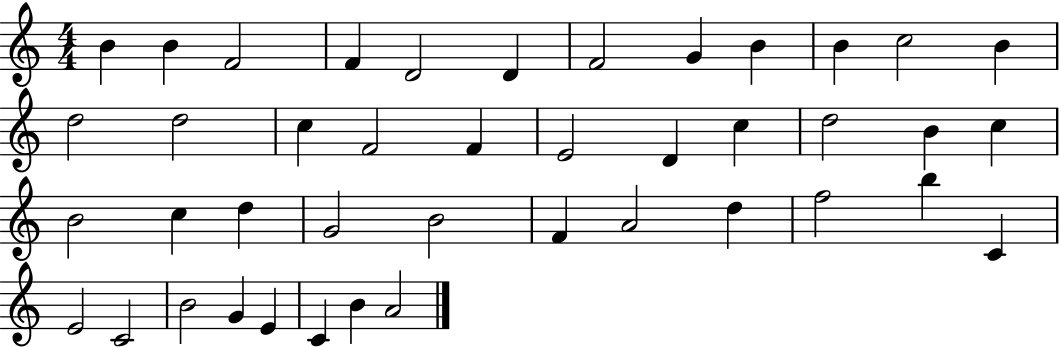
X:1
T:
M:4/4
L:1/8
K:C
B2 B2 F4 | F2 D4 D2 | F4 G2 B2 | B2 c4 B2 |
d4 d4 | c2 F4 F2 | E4 D2 c2 | d4 B2 c2 |
B4 c2 d2 | G4 B4 | F2 A4 d2 | f4 b2 C2 |
E4 C4 | B4 G2 E2 | C2 B2 A4 |]